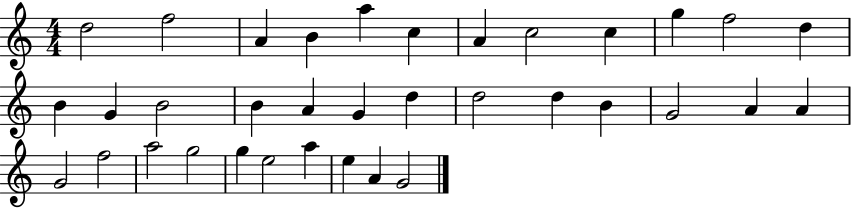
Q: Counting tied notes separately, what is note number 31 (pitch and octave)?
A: E5